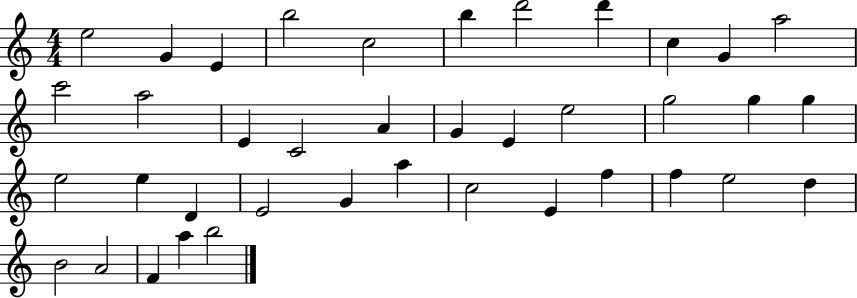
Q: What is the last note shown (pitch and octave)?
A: B5